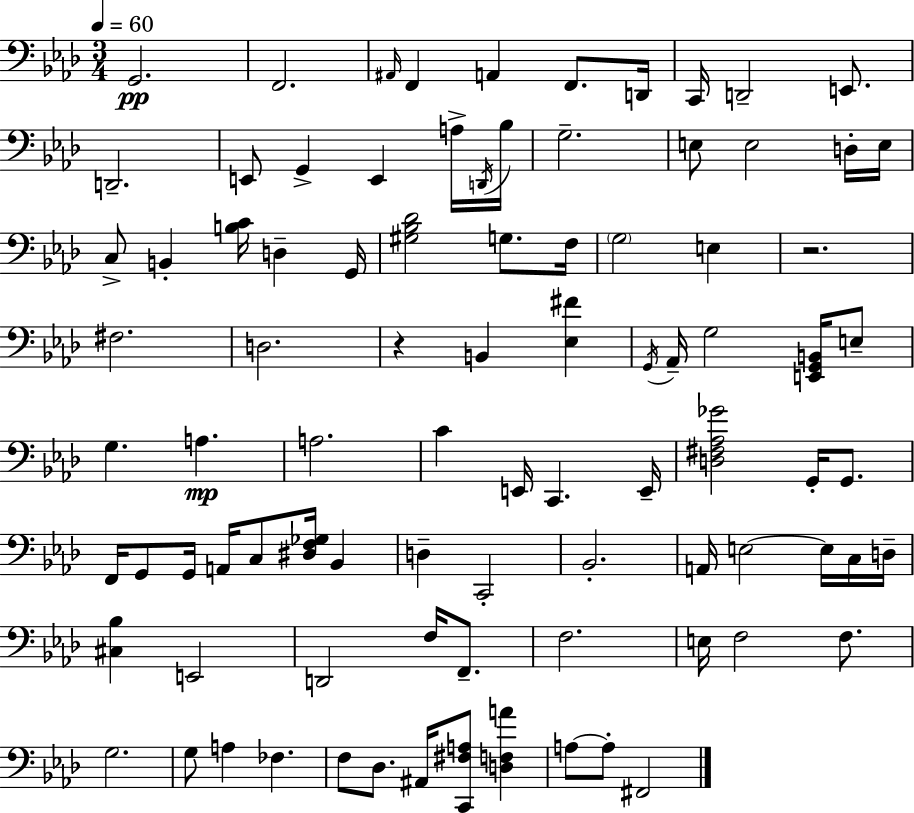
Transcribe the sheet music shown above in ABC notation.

X:1
T:
M:3/4
L:1/8
Q:1/4=60
K:Fm clef=bass
!pp!G,,6 | F,,6 | {^A,,/2} F,,2 =A,,2 F,,3/2 =D,,/2 | C,,/2 !tenuto!=D,,4 =E,,3/2 |
!tenuto!=D,,6 | =E,, !accent!G,,2 =E,,2 !accent!=A,/2 {/=D,,/2} B,/2 | !tenuto!G,6 | =E, =E,4 .=D,/2 =E,/2 |
!accent!C, .=B,,2 [=B,C]/2 !tenuto!=D,2 G,,/2 | [^G,B,D]4 =G,3/2 F,/2 | G,4 =E,2 | z6 |
^F,6 | =D,6 | z2 =B,,2 [E,^F]2 | {/G,,/2} !tenuto!A,,/2 G,4 [=E,,G,,=B,,]/2 !tenuto!=E, |
G,3 !mp!=A,3 | =A,6 | C2 =E,,/2 C,,3 !tenuto!=E,,/2 | [=D,^F,A,_G]4 .=G,,/2 =G,,3/2 |
F,,/2 G,, G,,/2 =A,,/2 C, [^D,F,_G,]/2 B,,2 | !tenuto!=D,2 .C,,4 | .B,,6 | =A,,/2 =E,4- =E,/2 C,/2 !tenuto!=D,/2 |
[^C,B,]2 =E,,4 | =D,,4 F,/2 !tenuto!F,,3/2 | F,6 | =E,/2 F,4 F,3/2 |
G,6 | G, =A,2 _F,3 | F, D,3/2 ^A,,/2 [C,,^F,=A,] [=D,=F,=A]2 | =A,- .=A, ^F,,4 |]